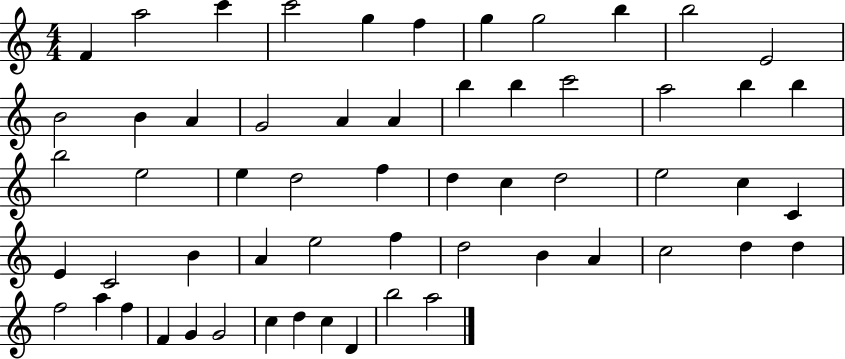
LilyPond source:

{
  \clef treble
  \numericTimeSignature
  \time 4/4
  \key c \major
  f'4 a''2 c'''4 | c'''2 g''4 f''4 | g''4 g''2 b''4 | b''2 e'2 | \break b'2 b'4 a'4 | g'2 a'4 a'4 | b''4 b''4 c'''2 | a''2 b''4 b''4 | \break b''2 e''2 | e''4 d''2 f''4 | d''4 c''4 d''2 | e''2 c''4 c'4 | \break e'4 c'2 b'4 | a'4 e''2 f''4 | d''2 b'4 a'4 | c''2 d''4 d''4 | \break f''2 a''4 f''4 | f'4 g'4 g'2 | c''4 d''4 c''4 d'4 | b''2 a''2 | \break \bar "|."
}